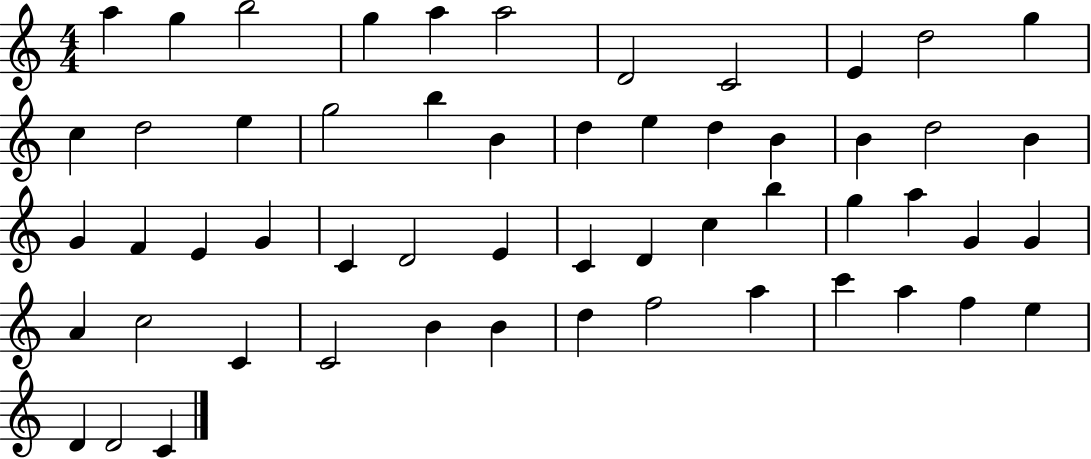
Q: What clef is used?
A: treble